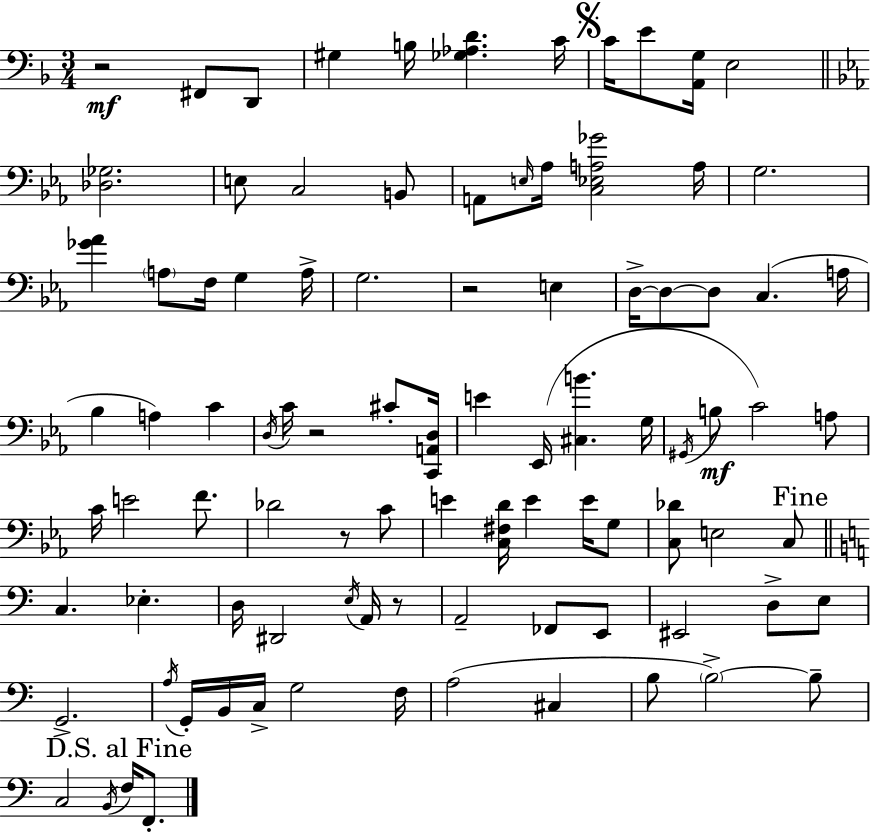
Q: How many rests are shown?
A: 5